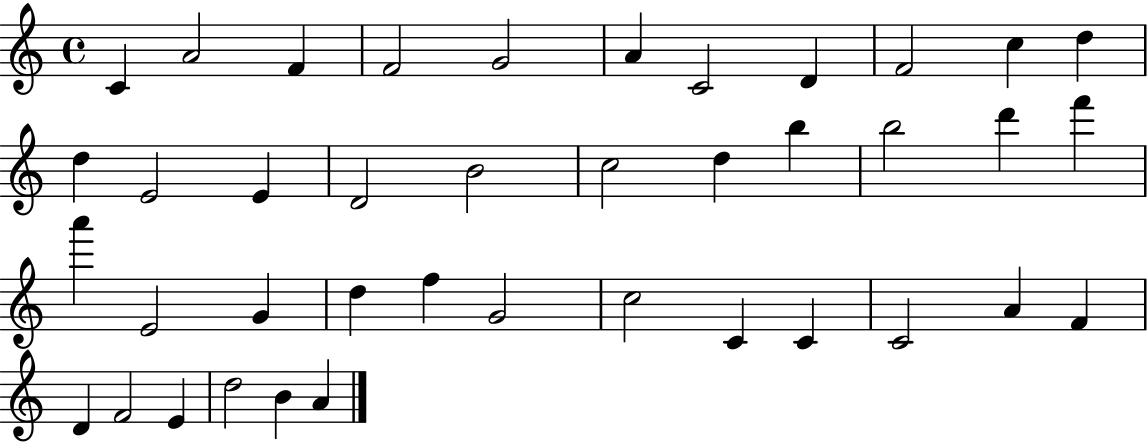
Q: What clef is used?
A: treble